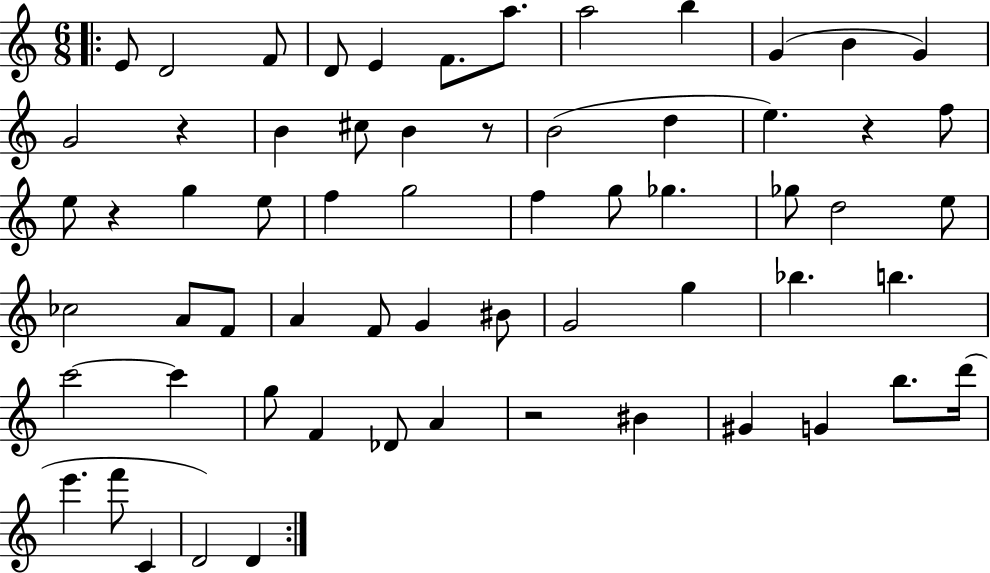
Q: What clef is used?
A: treble